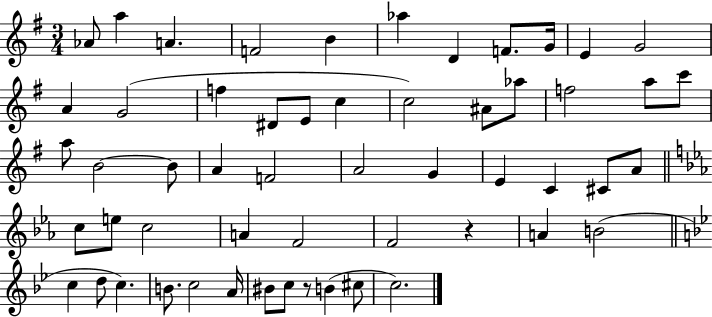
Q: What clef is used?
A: treble